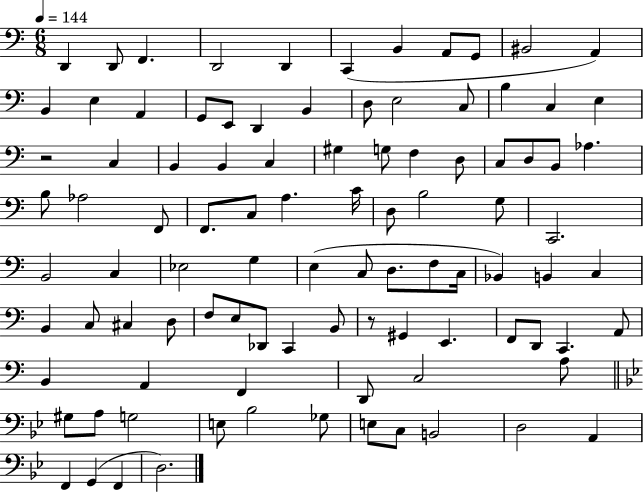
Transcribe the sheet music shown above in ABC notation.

X:1
T:
M:6/8
L:1/8
Q:1/4=144
K:C clef=bass
D,,2 D,, F,,3 | D,,4 D,,2 | (C,,2 B,,2 A,, G,, | ^B,,4 A,,2) |
B,,2 E,2 A,,2 | G,, E,, D,,2 B,,2 | D, E,4 C, | B,2 C,2 E,2 |
z4 C,2 | B,,2 B,,2 C,2 | ^G,2 =G, F,2 D, | C, D, B,, _A,3 |
B, _A,4 F,, | F,,3/2 C, A,3 C/2 | D, B,4 G, | C,,6 |
B,,4 C,2 | _E,4 G,2 | (E,2 C, D,3/2 F, C,/2 | _B,,2) =B,,2 C,2 |
B,,2 C, ^C,2 D, | F, E, _D,, C,,2 B,, | z ^G,,2 E,,3 | F,, D,, C,,3 A,, |
B,,2 A,,2 F,,2 | D,, C,4 A, ||
K:Bb clef=bass
^G, A, =G,4 | =E, B,4 _G, | =E, C, =B,,4 | D,4 A,,2 |
F,,2 (G,,2 F,,2 | D,6) |]